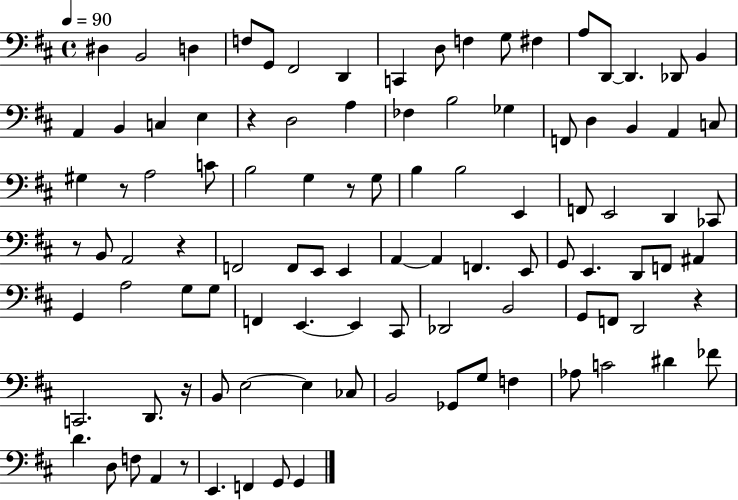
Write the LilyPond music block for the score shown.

{
  \clef bass
  \time 4/4
  \defaultTimeSignature
  \key d \major
  \tempo 4 = 90
  dis4 b,2 d4 | f8 g,8 fis,2 d,4 | c,4 d8 f4 g8 fis4 | a8 d,8~ d,4. des,8 b,4 | \break a,4 b,4 c4 e4 | r4 d2 a4 | fes4 b2 ges4 | f,8 d4 b,4 a,4 c8 | \break gis4 r8 a2 c'8 | b2 g4 r8 g8 | b4 b2 e,4 | f,8 e,2 d,4 ces,8 | \break r8 b,8 a,2 r4 | f,2 f,8 e,8 e,4 | a,4~ a,4 f,4. e,8 | g,8 e,4. d,8 f,8 ais,4 | \break g,4 a2 g8 g8 | f,4 e,4.~ e,4 cis,8 | des,2 b,2 | g,8 f,8 d,2 r4 | \break c,2. d,8. r16 | b,8 e2~ e4 ces8 | b,2 ges,8 g8 f4 | aes8 c'2 dis'4 fes'8 | \break d'4. d8 f8 a,4 r8 | e,4. f,4 g,8 g,4 | \bar "|."
}